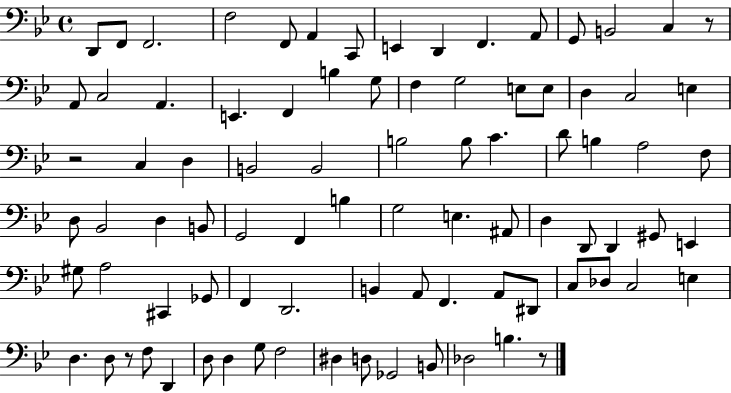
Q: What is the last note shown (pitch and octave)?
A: B3